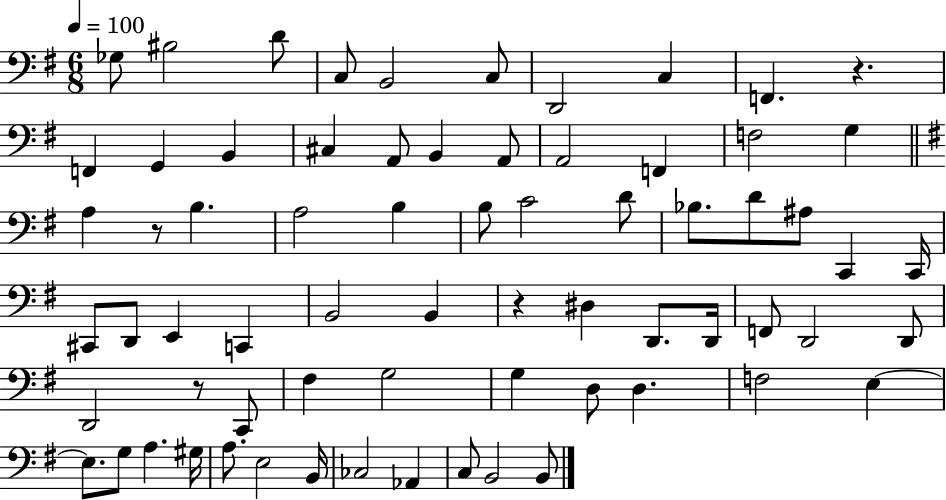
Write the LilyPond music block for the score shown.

{
  \clef bass
  \numericTimeSignature
  \time 6/8
  \key g \major
  \tempo 4 = 100
  ges8 bis2 d'8 | c8 b,2 c8 | d,2 c4 | f,4. r4. | \break f,4 g,4 b,4 | cis4 a,8 b,4 a,8 | a,2 f,4 | f2 g4 | \break \bar "||" \break \key g \major a4 r8 b4. | a2 b4 | b8 c'2 d'8 | bes8. d'8 ais8 c,4 c,16 | \break cis,8 d,8 e,4 c,4 | b,2 b,4 | r4 dis4 d,8. d,16 | f,8 d,2 d,8 | \break d,2 r8 c,8 | fis4 g2 | g4 d8 d4. | f2 e4~ | \break e8. g8 a4. gis16 | a8. e2 b,16 | ces2 aes,4 | c8 b,2 b,8 | \break \bar "|."
}